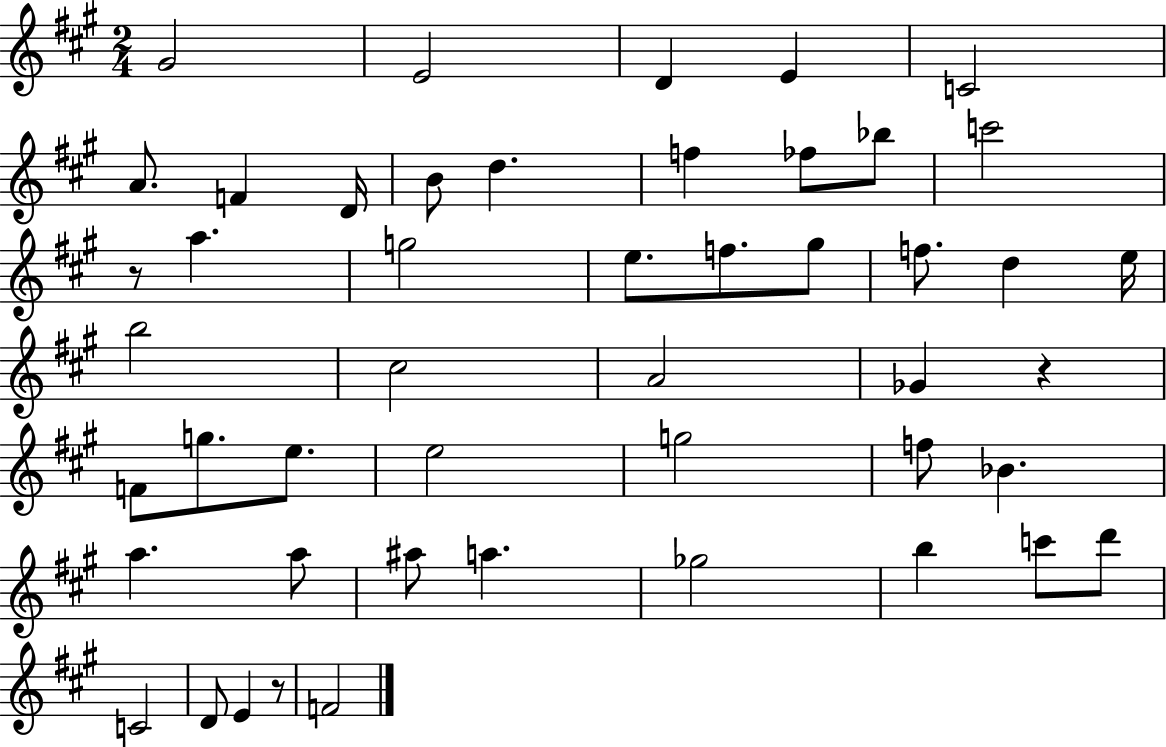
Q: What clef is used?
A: treble